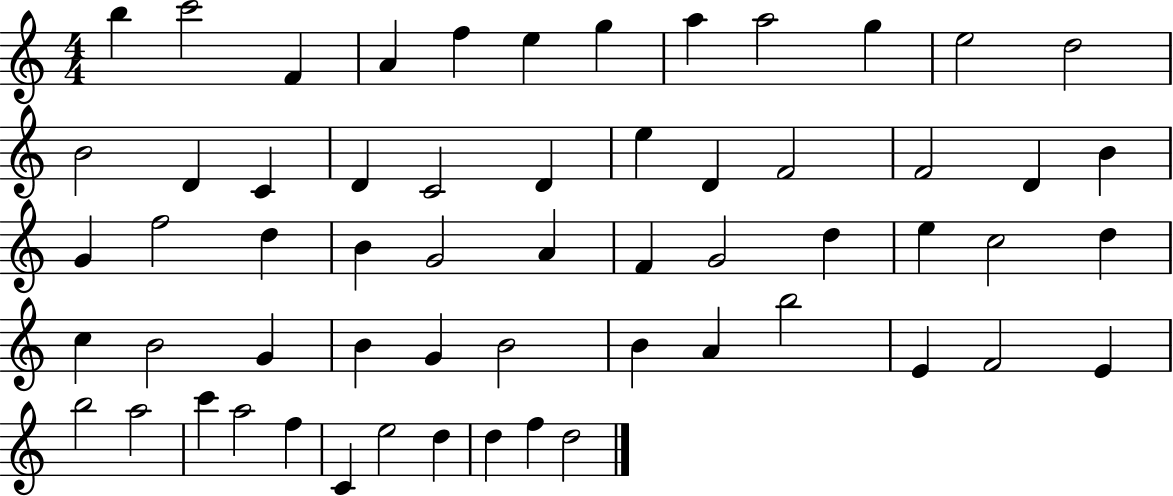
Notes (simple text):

B5/q C6/h F4/q A4/q F5/q E5/q G5/q A5/q A5/h G5/q E5/h D5/h B4/h D4/q C4/q D4/q C4/h D4/q E5/q D4/q F4/h F4/h D4/q B4/q G4/q F5/h D5/q B4/q G4/h A4/q F4/q G4/h D5/q E5/q C5/h D5/q C5/q B4/h G4/q B4/q G4/q B4/h B4/q A4/q B5/h E4/q F4/h E4/q B5/h A5/h C6/q A5/h F5/q C4/q E5/h D5/q D5/q F5/q D5/h